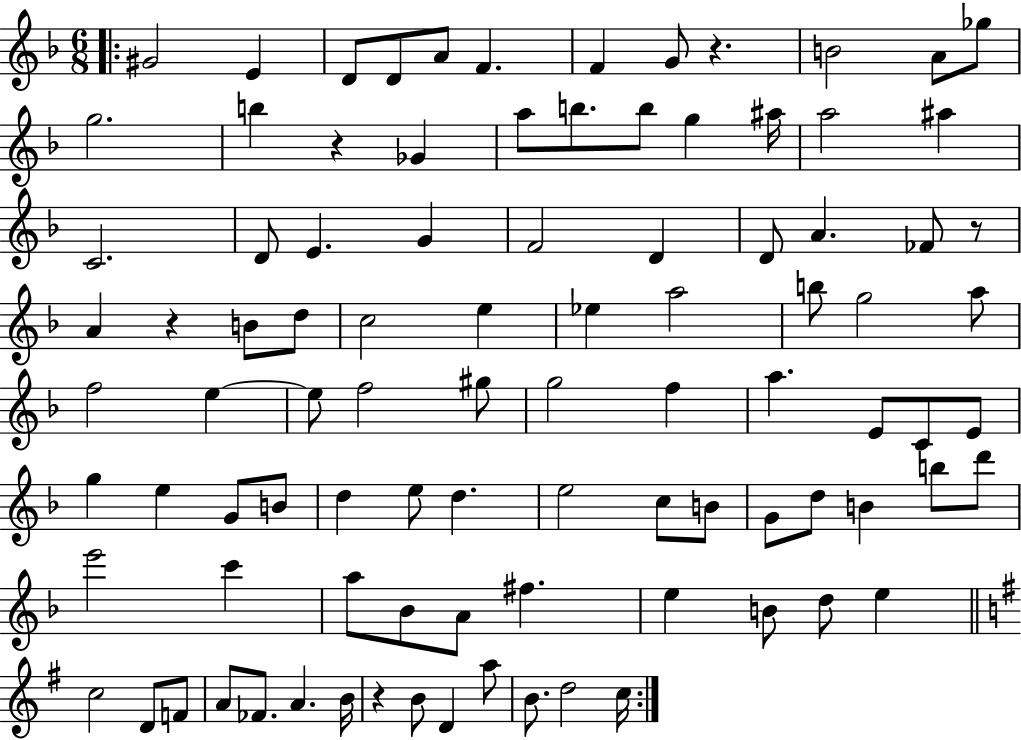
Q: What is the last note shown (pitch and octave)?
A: C5